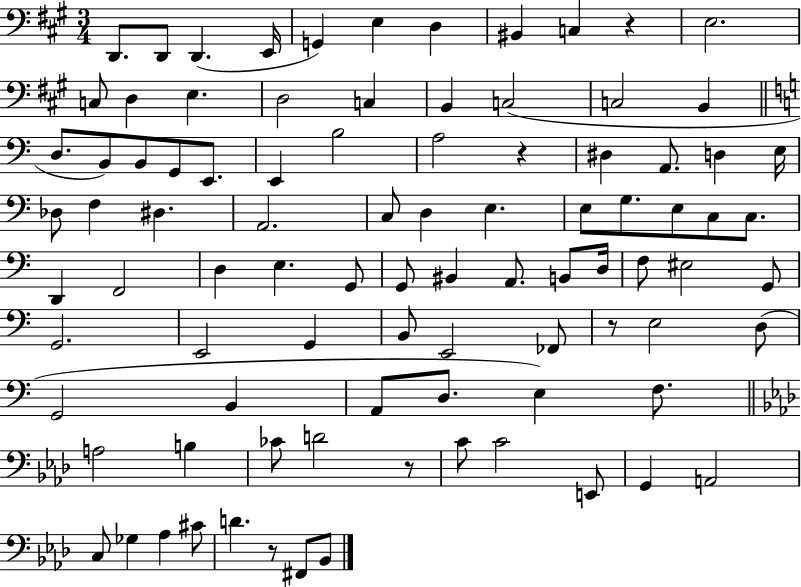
X:1
T:
M:3/4
L:1/8
K:A clef=bass
D,,3/2 D,, (D,,3 E,,/2 | =G,,2) E,2 D,2 | ^B,,2 =C,2 z2 | E,6 |
=C, D,2 E,3 | D,4 =C,2 | B,,2 (=C,4 | =C,4 B,,2 ||
K:C clef=bass
D,3/2 B,,) B,, G,, E,,3/2 | E,,2 B,4 | A,4 z2 | ^D,2 A,,3/2 =D,2 E,/2 |
_D, F,2 ^D,3 | A,,6 | C, D,2 E,3 | E, G,3/2 E, C, C,3/2 |
D,,2 F,,4 | D,2 E,3 G,, | G,, ^B,,2 A,,3/2 =B,, D,/2 | F, ^E,4 G,, |
G,,6 | E,,4 G,,2 | B,, E,,4 _F,, | z E,4 (D, |
G,,4 B,,2 | A,, D,3/2 E,2) F,3/2 ||
K:Ab clef=bass
=A,4 =B,2 | _C =D4 z | C C4 =E,, | G,,2 =A,,4 |
C, _G,2 A,2 ^C | =D3 z ^F,, B,, |]